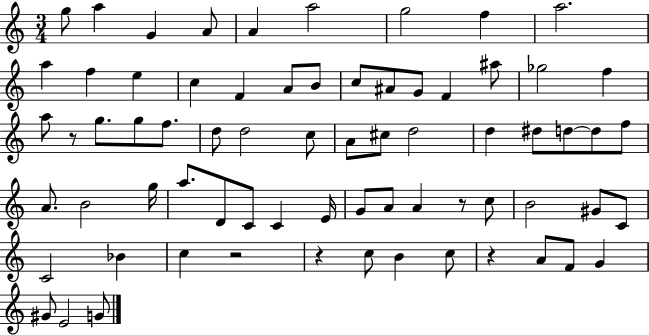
X:1
T:
M:3/4
L:1/8
K:C
g a2 G2 A | A2 a4 | g4 f2 | a6 |
a2 f2 e2 | c2 F2 A B | c ^A G F2 ^a | _g4 f2 |
a z g3/2 g f3/2 | d d4 c | A ^c d4 | d2 ^d =d- =d f |
A3/2 B4 g/2 | a3/2 D C C2 E/2 | G A A2 z c | B4 ^G C |
C4 _B2 | c2 z4 | z2 c B2 c | z2 A F G2 |
^G E4 =G |]